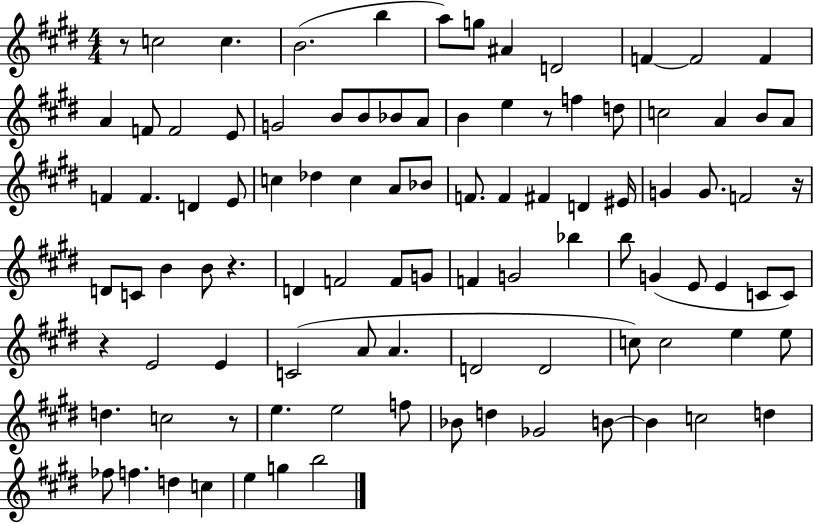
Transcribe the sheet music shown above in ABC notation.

X:1
T:
M:4/4
L:1/8
K:E
z =c4 =c3 | (B6 b2 | a) =g ^A2 =D4 | =F2- =F4 =F2 |
A2 =F =F4 E | =G4 B B _B A | B2 e2 z =f2 =d | =c4 A2 B A |
=F2 =F3 =D2 E | =c2 _d2 =c2 A _B | =F3/2 =F2 ^F2 =D2 ^E/2 | =G2 =G3/2 =F4 z/2 |
=D =C B2 B z3 | =D2 =F4 =F =G | =F2 =G4 _b2 | b (=G2 E E2 =C =C) |
z2 E4 E2 | (=C4 A A3 | =D4 =D4 | =c) =c4 e2 e |
=d3 =c4 z | e3 e4 =f | _B =d2 _G4 =B- | B2 =c4 =d2 |
_f =f3 =d2 =c2 | e2 =g2 b4 |]